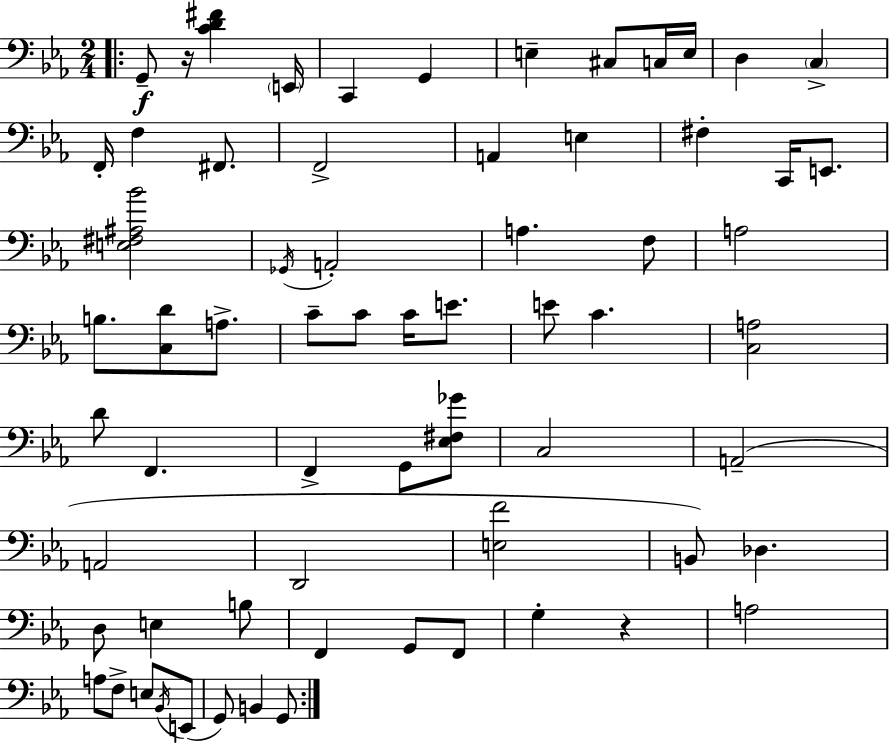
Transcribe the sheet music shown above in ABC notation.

X:1
T:
M:2/4
L:1/8
K:Eb clef=bass
|: !f!!tenuto!G,, z/2 [CD^F]2 =E,,/2 | C,,2 G,,2 | !tenuto!=E,2 ^C, =C,/2 =E,/2 | D,2 !accent!C,2 |
.F,,/2 F,2 ^F,,3/2 | !accent!F,,4 | =A,,2 =E,2 | .^F,2 C,,/2 =E,,3/2 |
[=E,^F,^A,B]4 | {/_G,,/2} .=A,,4 | =A,3 F, | =A,4 |
=B,3/2 [C,D] !accent!=A,3/2 | !tenuto!C C C/2 =E3/2 | =E C3 | [C,=A,]4 |
D F,,3 | !accent!F,,2 G,, [E,^F,_G] | C,4 | (!tenuto!=A,,4 |
=A,,4 | D,,4 | [=E,F]4 | =B,,) _D,3 |
D, =E,2 =B, | F,,2 G,, F,, | .G,2 z2 | =A,4 |
=A, !accent!F, =E, {/B,,/2} (=E,, | G,,) =B,,2 G,, :|